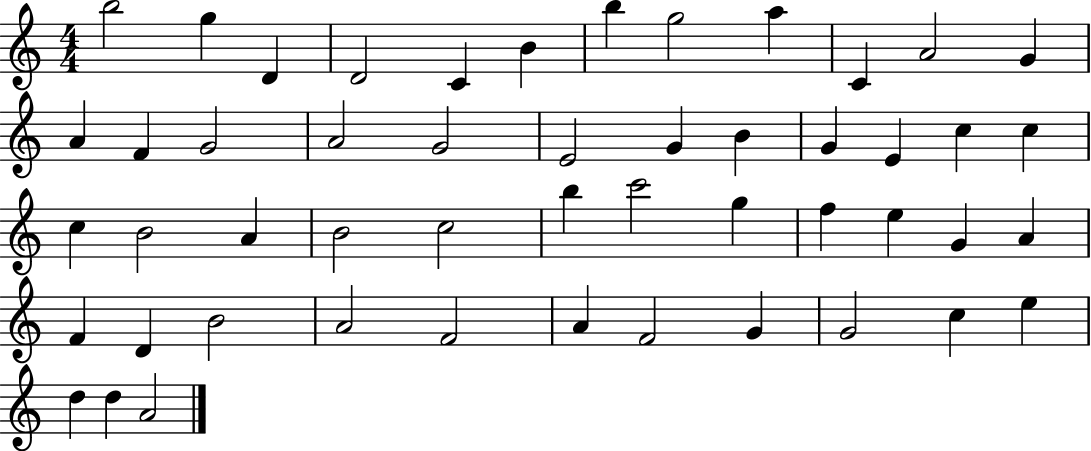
{
  \clef treble
  \numericTimeSignature
  \time 4/4
  \key c \major
  b''2 g''4 d'4 | d'2 c'4 b'4 | b''4 g''2 a''4 | c'4 a'2 g'4 | \break a'4 f'4 g'2 | a'2 g'2 | e'2 g'4 b'4 | g'4 e'4 c''4 c''4 | \break c''4 b'2 a'4 | b'2 c''2 | b''4 c'''2 g''4 | f''4 e''4 g'4 a'4 | \break f'4 d'4 b'2 | a'2 f'2 | a'4 f'2 g'4 | g'2 c''4 e''4 | \break d''4 d''4 a'2 | \bar "|."
}